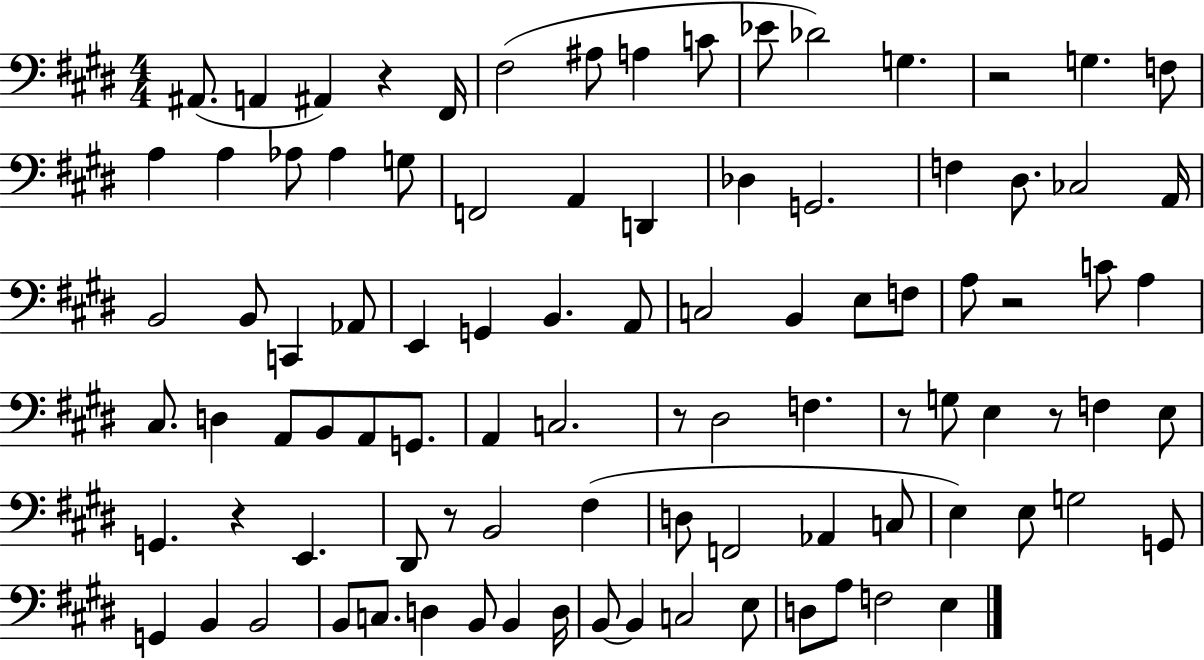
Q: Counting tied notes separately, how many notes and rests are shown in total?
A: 94